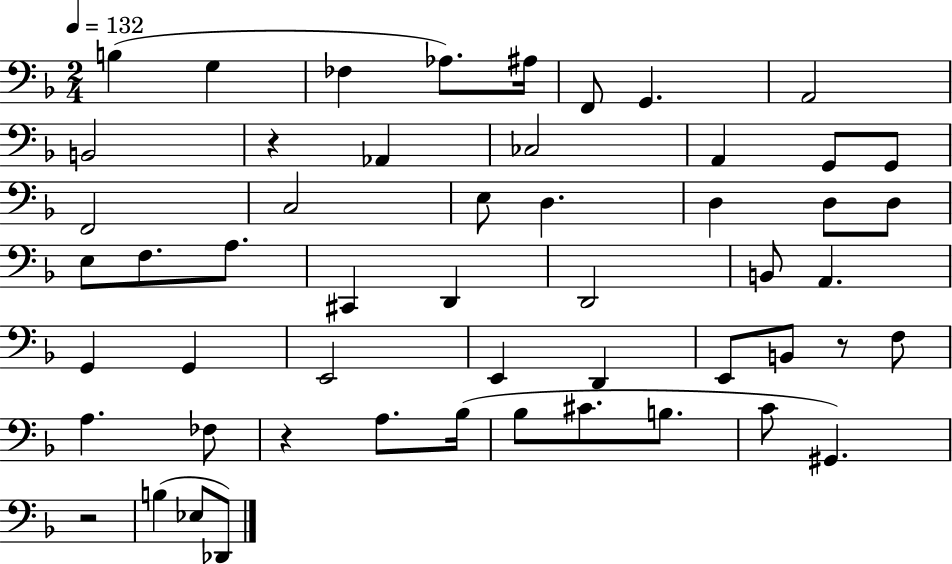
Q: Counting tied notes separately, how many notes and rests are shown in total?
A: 53